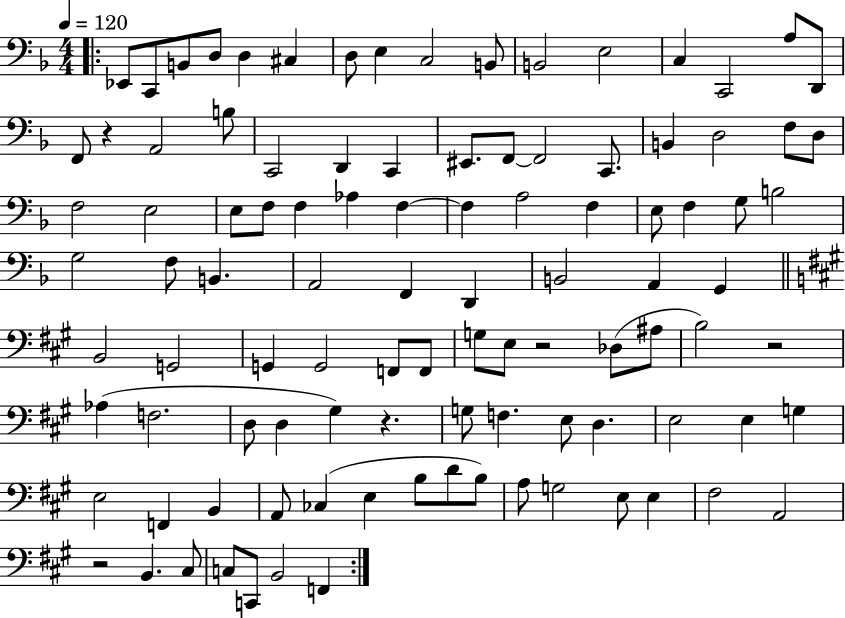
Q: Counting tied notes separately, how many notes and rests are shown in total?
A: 102